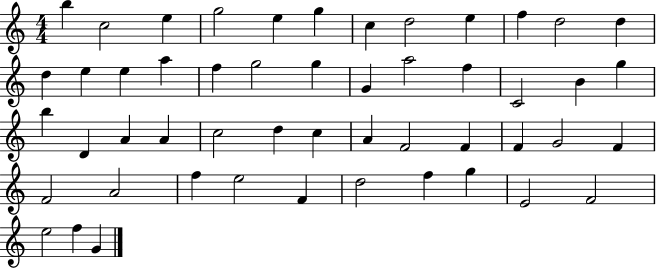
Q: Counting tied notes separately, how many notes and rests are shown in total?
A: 51